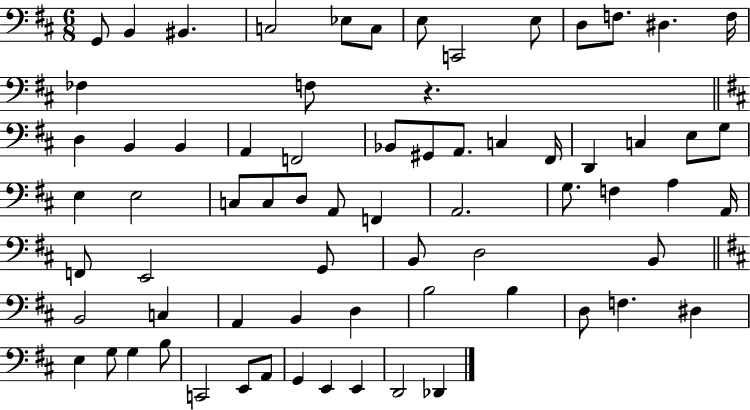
G2/e B2/q B#2/q. C3/h Eb3/e C3/e E3/e C2/h E3/e D3/e F3/e. D#3/q. F3/s Fb3/q F3/e R/q. D3/q B2/q B2/q A2/q F2/h Bb2/e G#2/e A2/e. C3/q F#2/s D2/q C3/q E3/e G3/e E3/q E3/h C3/e C3/e D3/e A2/e F2/q A2/h. G3/e. F3/q A3/q A2/s F2/e E2/h G2/e B2/e D3/h B2/e B2/h C3/q A2/q B2/q D3/q B3/h B3/q D3/e F3/q. D#3/q E3/q G3/e G3/q B3/e C2/h E2/e A2/e G2/q E2/q E2/q D2/h Db2/q